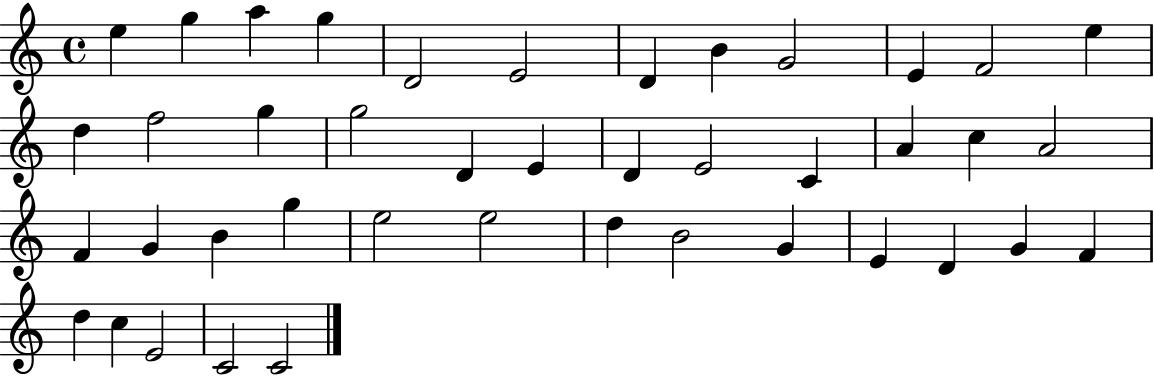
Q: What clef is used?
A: treble